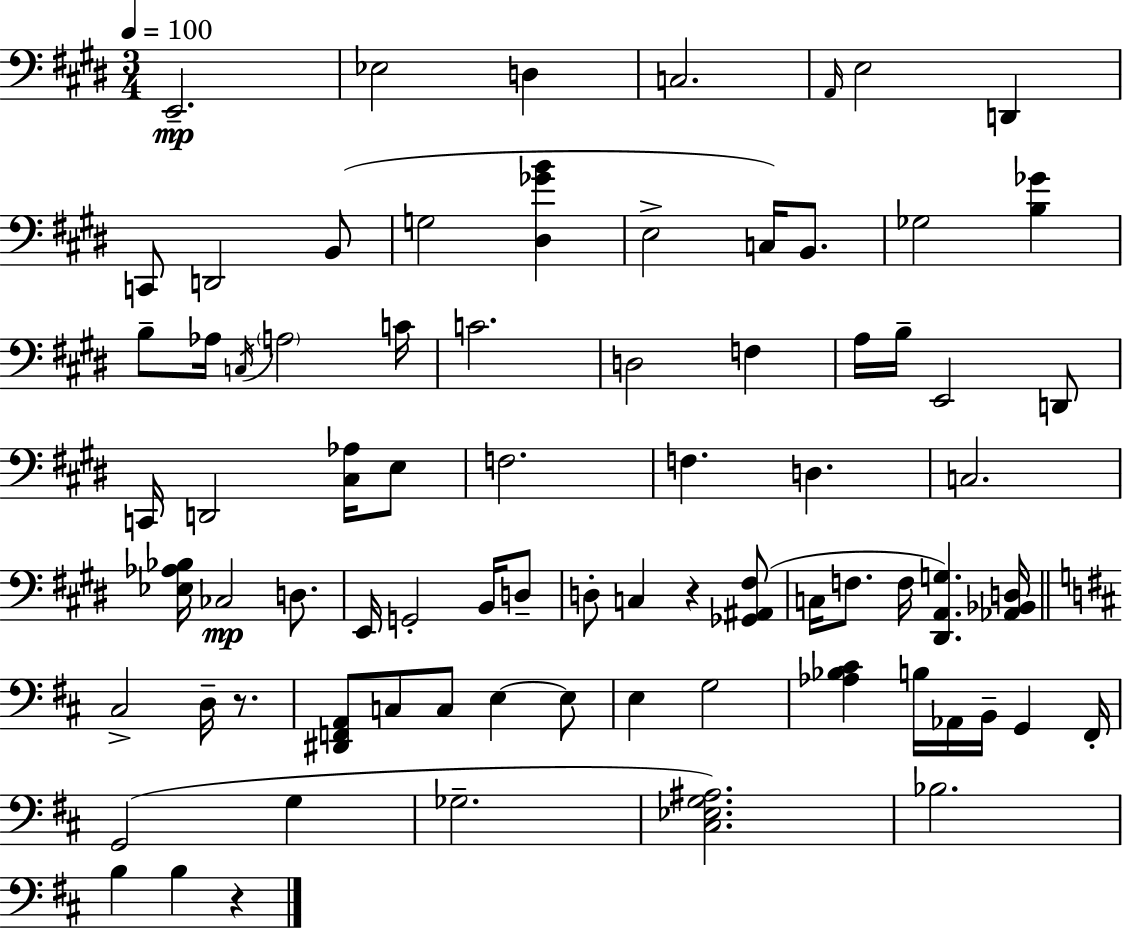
E2/h. Eb3/h D3/q C3/h. {A2/s} E3/h D2/q C2/e D2/h B2/e G3/h [D#3,Gb4,B4]/q E3/h C3/s B2/e. Gb3/h [B3,Gb4]/q B3/e Ab3/s {C3/s} A3/h C4/s C4/h. D3/h F3/q A3/s B3/s E2/h D2/e C2/s D2/h [C#3,Ab3]/s E3/e F3/h. F3/q. D3/q. C3/h. [Eb3,Ab3,Bb3]/s Cb3/h D3/e. E2/s G2/h B2/s D3/e D3/e C3/q R/q [Gb2,A#2,F#3]/e C3/s F3/e. F3/s [D#2,A2,G3]/q. [Ab2,Bb2,D3]/s C#3/h D3/s R/e. [D#2,F2,A2]/e C3/e C3/e E3/q E3/e E3/q G3/h [Ab3,Bb3,C#4]/q B3/s Ab2/s B2/s G2/q F#2/s G2/h G3/q Gb3/h. [C#3,Eb3,G3,A#3]/h. Bb3/h. B3/q B3/q R/q